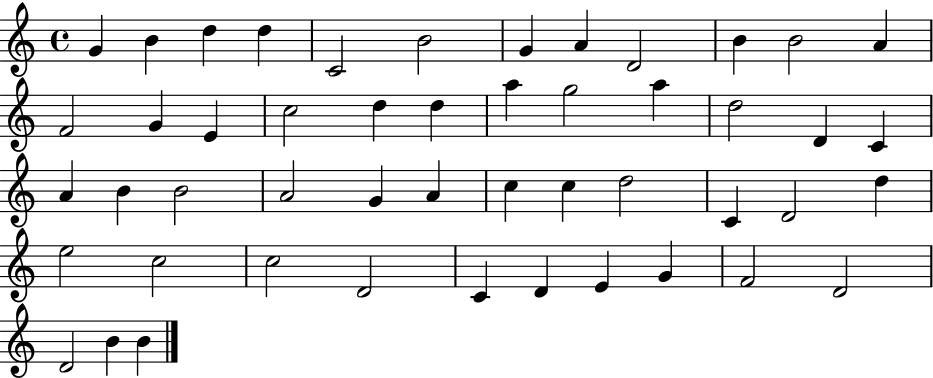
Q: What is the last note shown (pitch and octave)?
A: B4